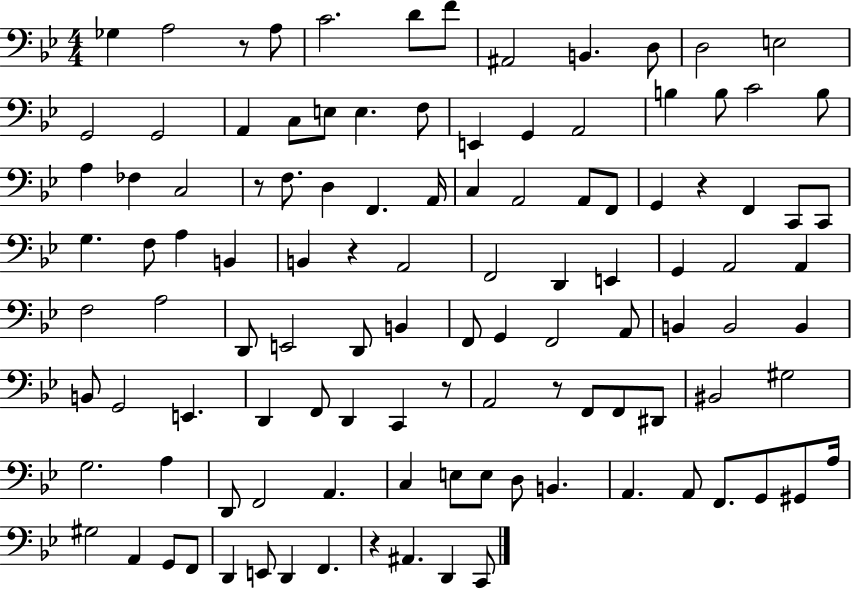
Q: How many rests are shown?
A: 7